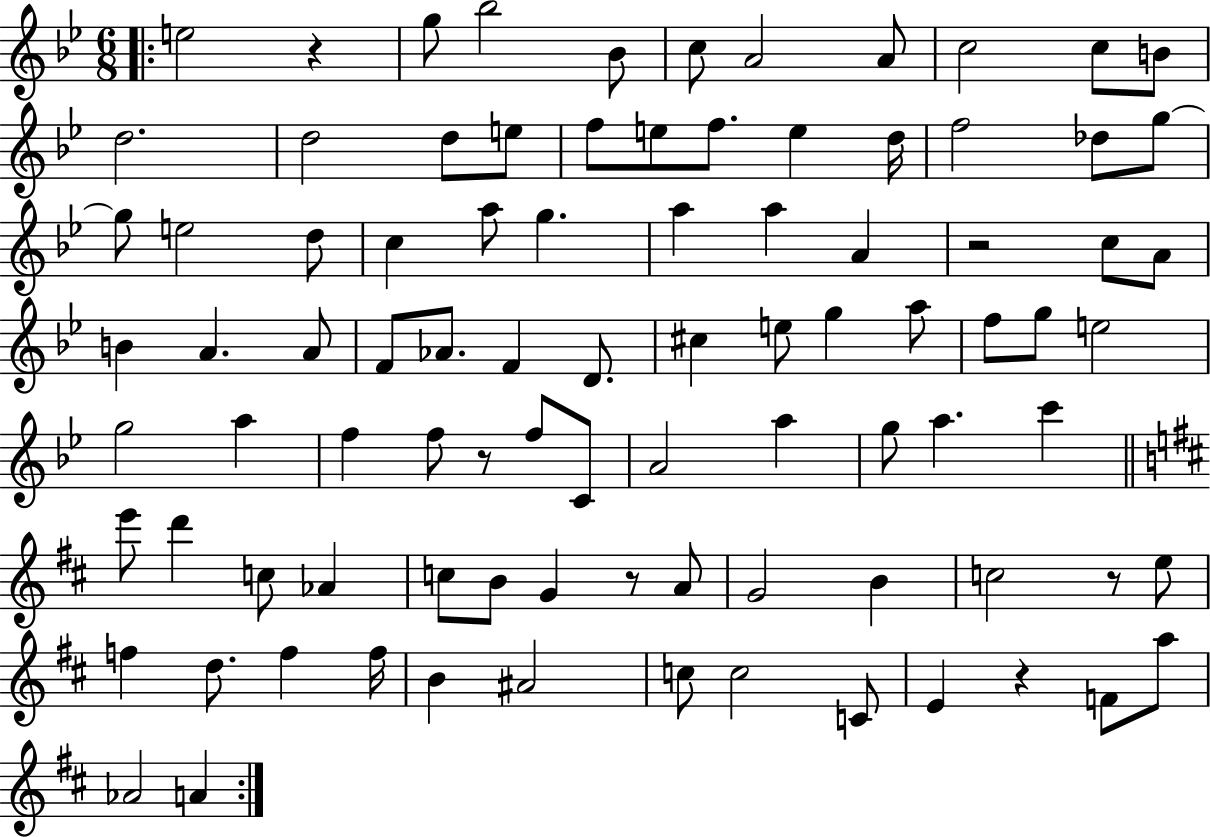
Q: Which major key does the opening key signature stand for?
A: Bb major